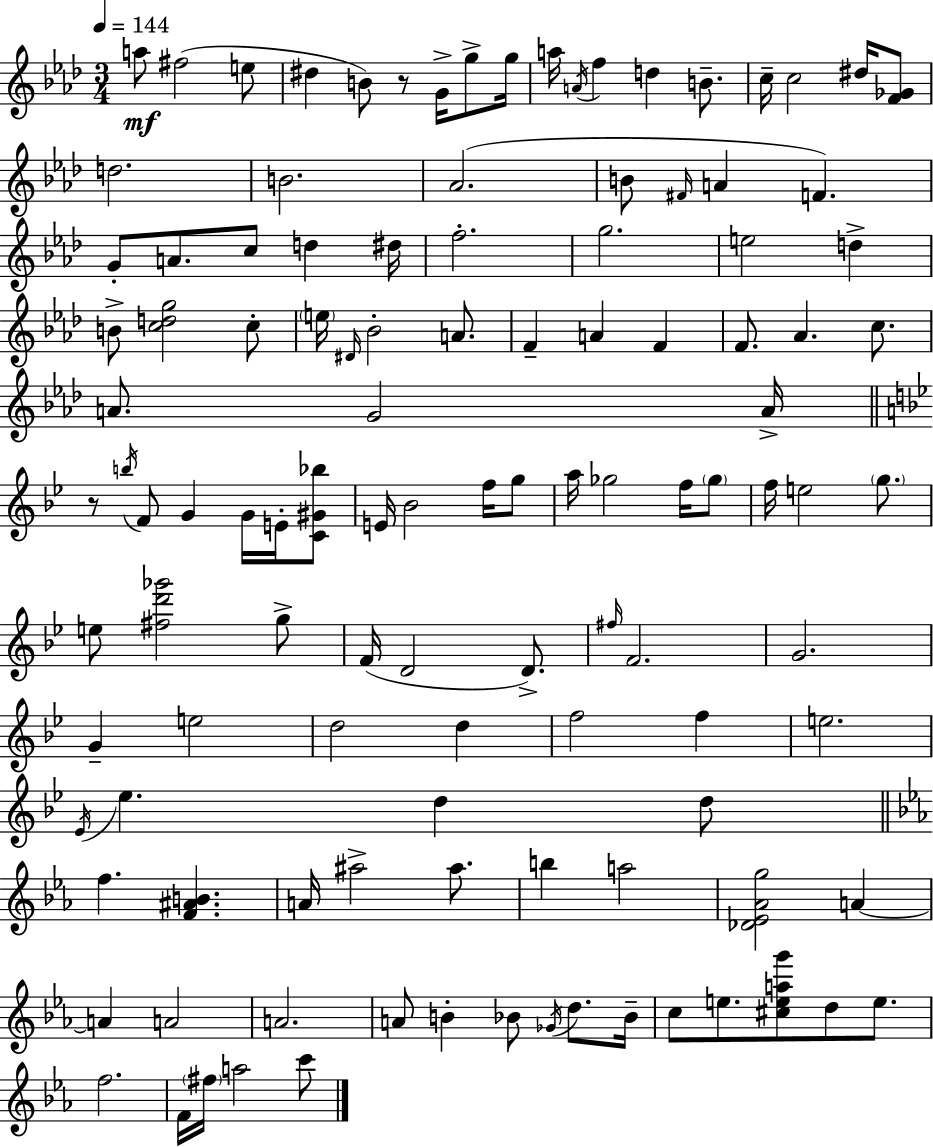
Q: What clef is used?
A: treble